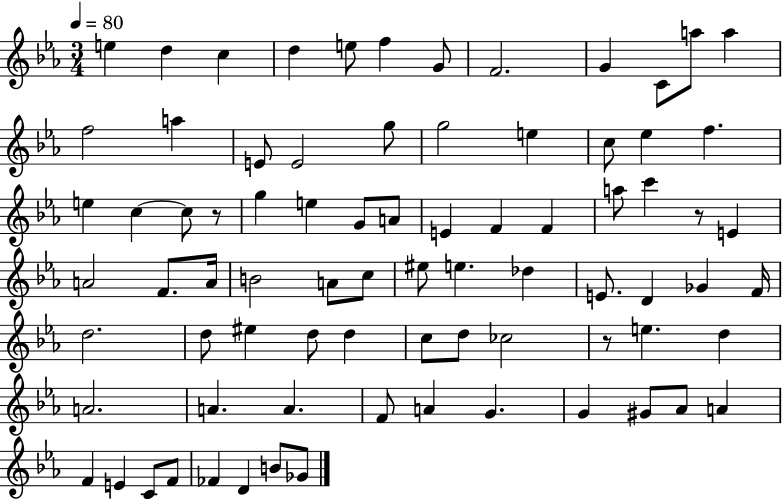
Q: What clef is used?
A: treble